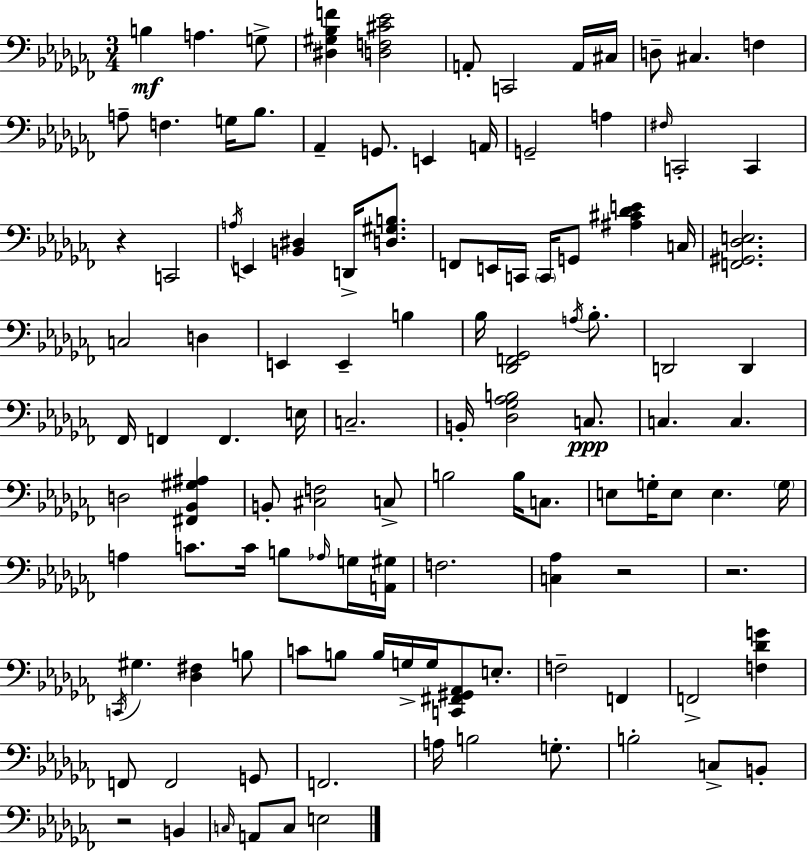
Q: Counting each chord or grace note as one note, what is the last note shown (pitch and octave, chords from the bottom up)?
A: E3